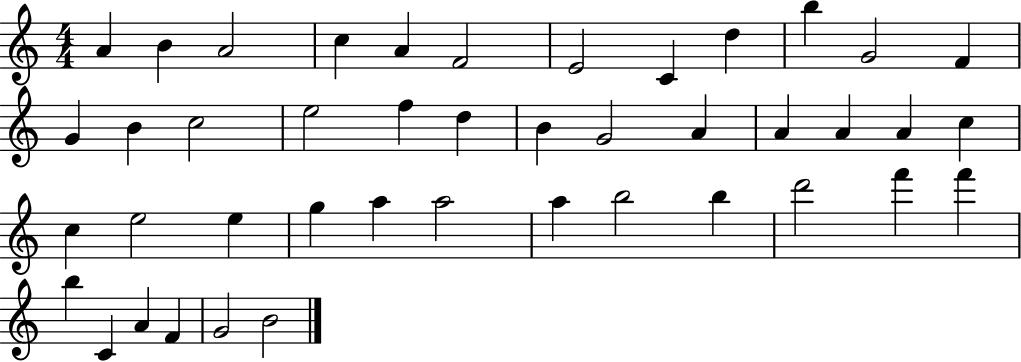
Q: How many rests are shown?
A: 0